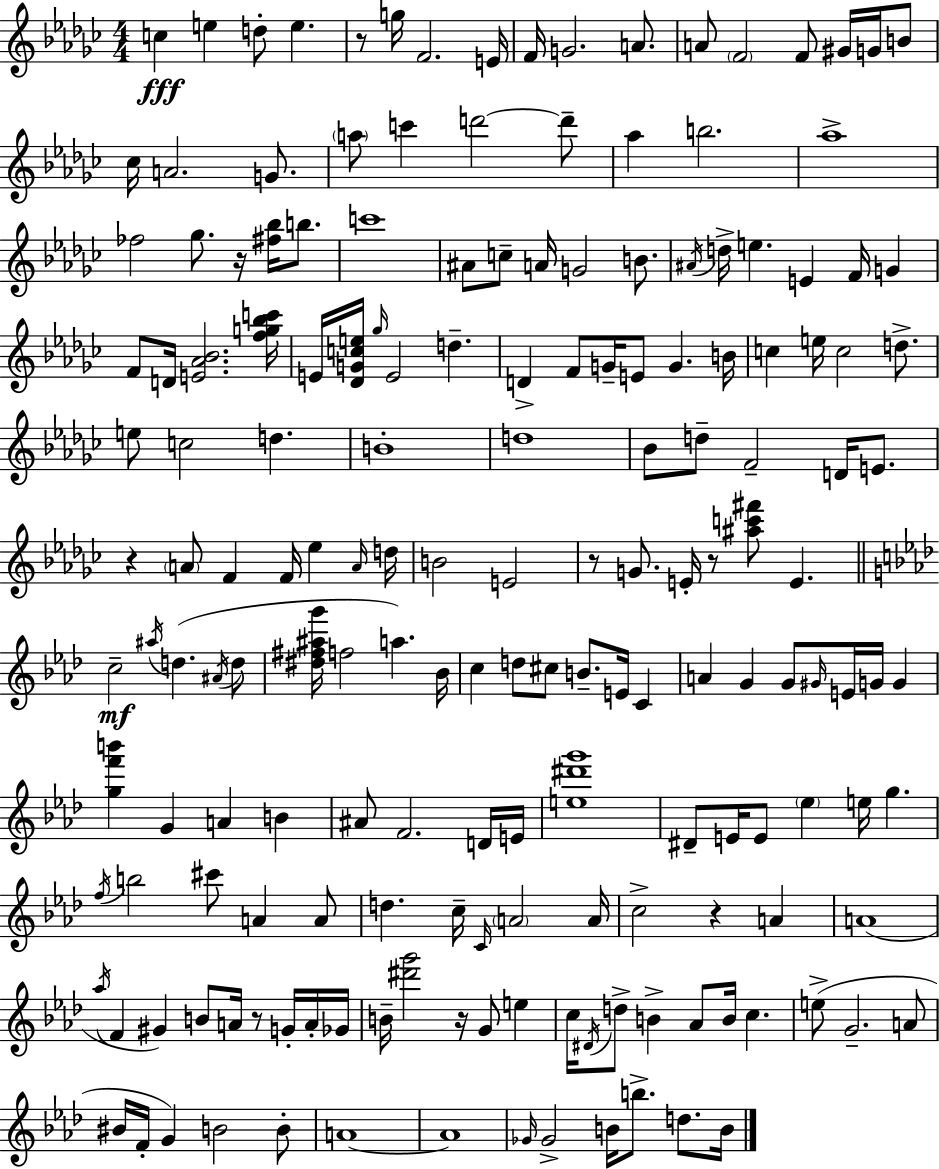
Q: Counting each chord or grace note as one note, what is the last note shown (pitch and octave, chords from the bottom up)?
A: B4